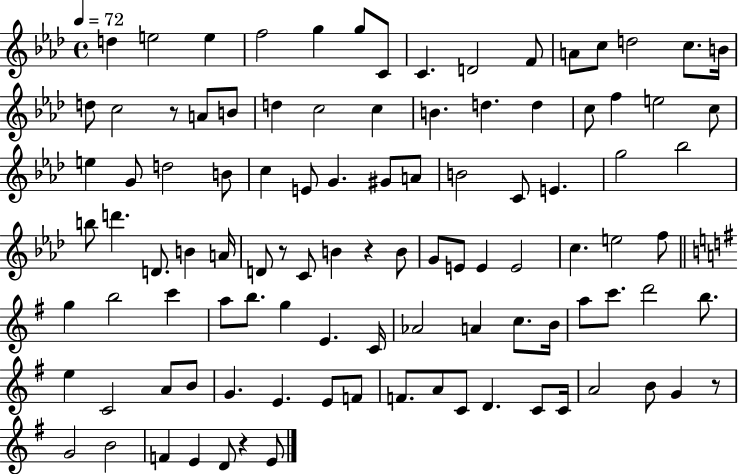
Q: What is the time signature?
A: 4/4